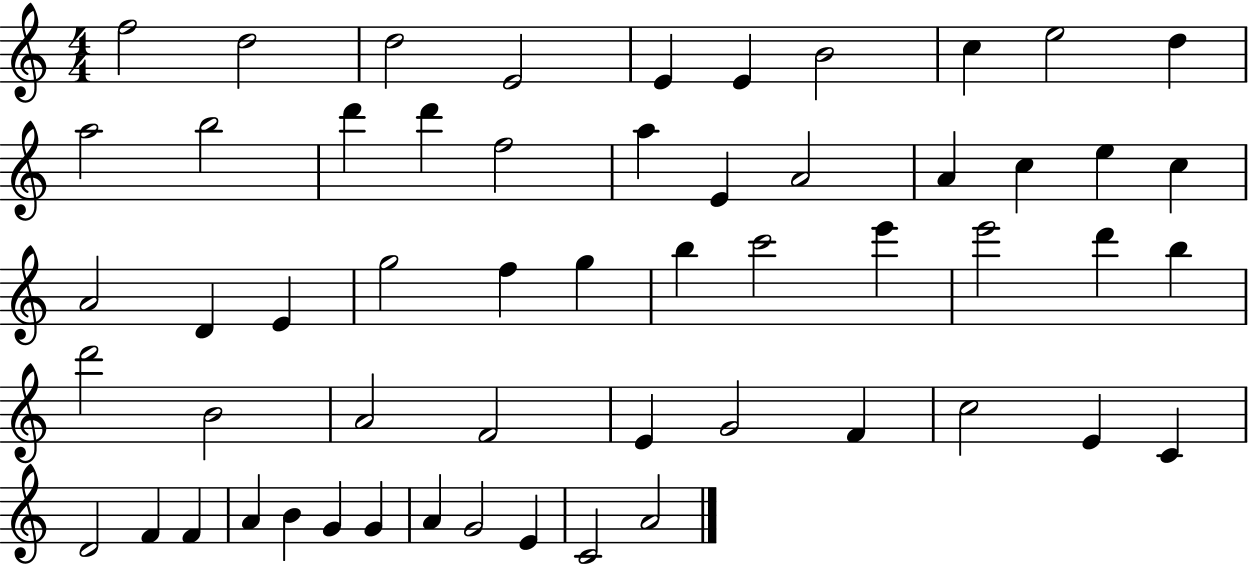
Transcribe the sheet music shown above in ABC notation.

X:1
T:
M:4/4
L:1/8
K:C
f4 d4 | d4 E4 | E2 E2 B4 | c2 e4 d2 |
a4 b4 | d'2 d'2 f4 | a2 E2 A4 | A2 c2 e2 c2 |
A4 D2 E2 | g4 f2 g2 | b2 c'4 e'2 | e'4 d'2 b2 |
d'4 B4 | A4 F4 | E2 G4 F2 | c4 E2 C2 |
D4 F2 F2 | A2 B2 G2 G2 | A2 G4 E2 | C4 A4 |]